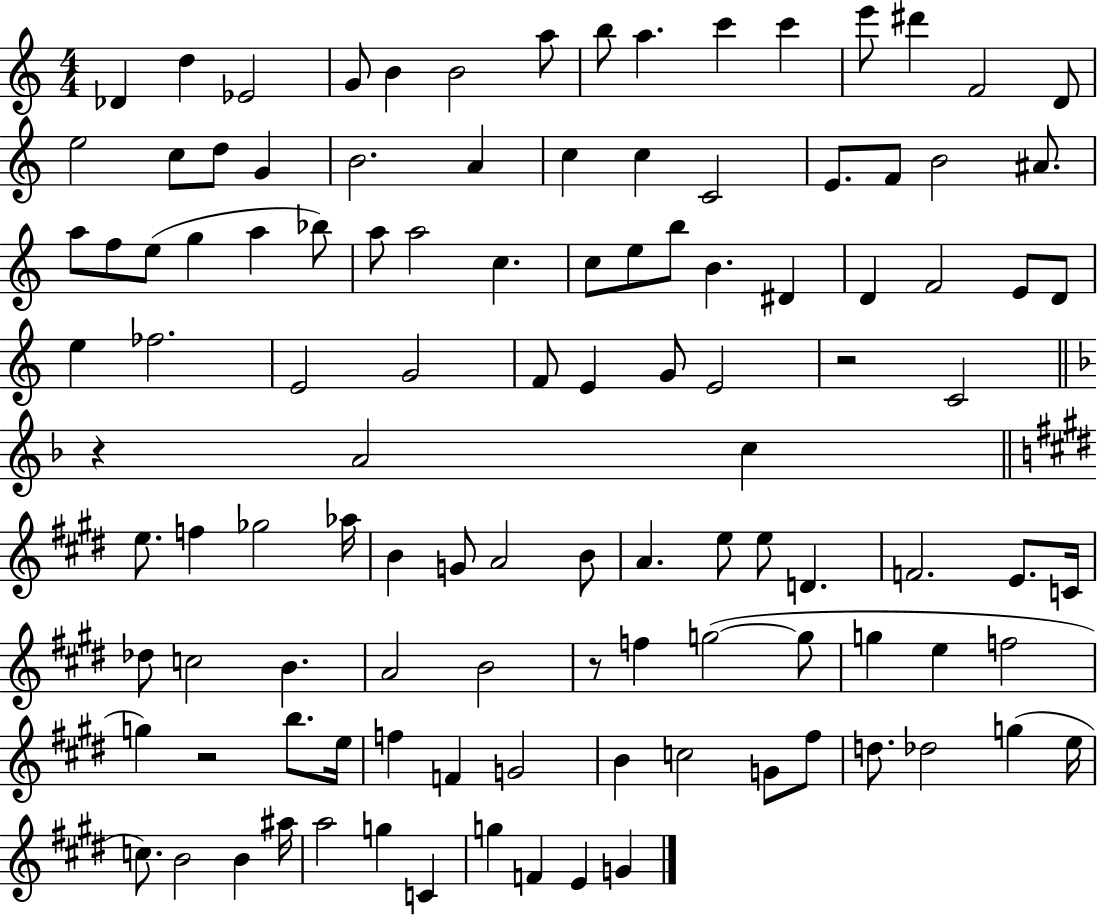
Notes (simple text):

Db4/q D5/q Eb4/h G4/e B4/q B4/h A5/e B5/e A5/q. C6/q C6/q E6/e D#6/q F4/h D4/e E5/h C5/e D5/e G4/q B4/h. A4/q C5/q C5/q C4/h E4/e. F4/e B4/h A#4/e. A5/e F5/e E5/e G5/q A5/q Bb5/e A5/e A5/h C5/q. C5/e E5/e B5/e B4/q. D#4/q D4/q F4/h E4/e D4/e E5/q Fb5/h. E4/h G4/h F4/e E4/q G4/e E4/h R/h C4/h R/q A4/h C5/q E5/e. F5/q Gb5/h Ab5/s B4/q G4/e A4/h B4/e A4/q. E5/e E5/e D4/q. F4/h. E4/e. C4/s Db5/e C5/h B4/q. A4/h B4/h R/e F5/q G5/h G5/e G5/q E5/q F5/h G5/q R/h B5/e. E5/s F5/q F4/q G4/h B4/q C5/h G4/e F#5/e D5/e. Db5/h G5/q E5/s C5/e. B4/h B4/q A#5/s A5/h G5/q C4/q G5/q F4/q E4/q G4/q